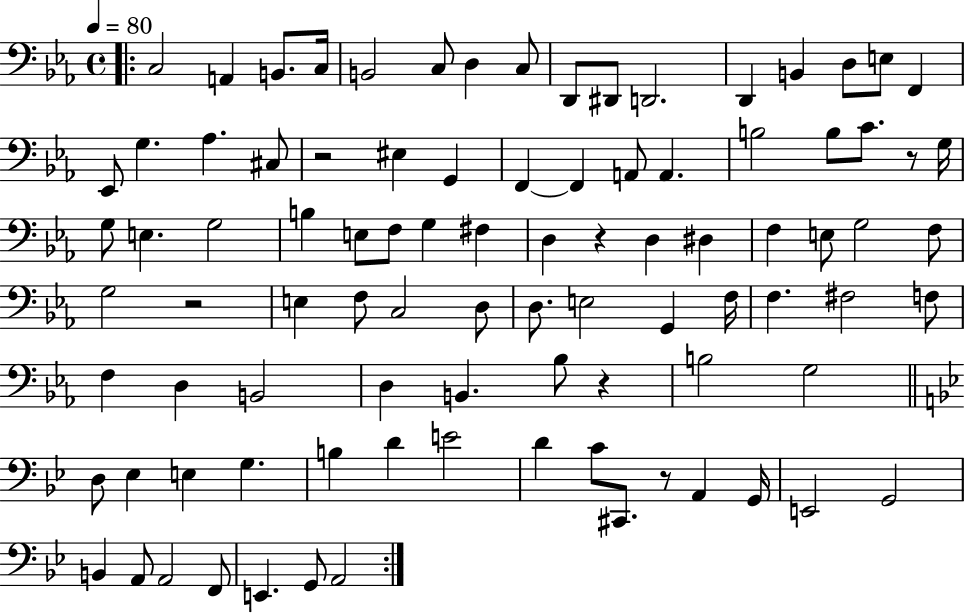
C3/h A2/q B2/e. C3/s B2/h C3/e D3/q C3/e D2/e D#2/e D2/h. D2/q B2/q D3/e E3/e F2/q Eb2/e G3/q. Ab3/q. C#3/e R/h E#3/q G2/q F2/q F2/q A2/e A2/q. B3/h B3/e C4/e. R/e G3/s G3/e E3/q. G3/h B3/q E3/e F3/e G3/q F#3/q D3/q R/q D3/q D#3/q F3/q E3/e G3/h F3/e G3/h R/h E3/q F3/e C3/h D3/e D3/e. E3/h G2/q F3/s F3/q. F#3/h F3/e F3/q D3/q B2/h D3/q B2/q. Bb3/e R/q B3/h G3/h D3/e Eb3/q E3/q G3/q. B3/q D4/q E4/h D4/q C4/e C#2/e. R/e A2/q G2/s E2/h G2/h B2/q A2/e A2/h F2/e E2/q. G2/e A2/h